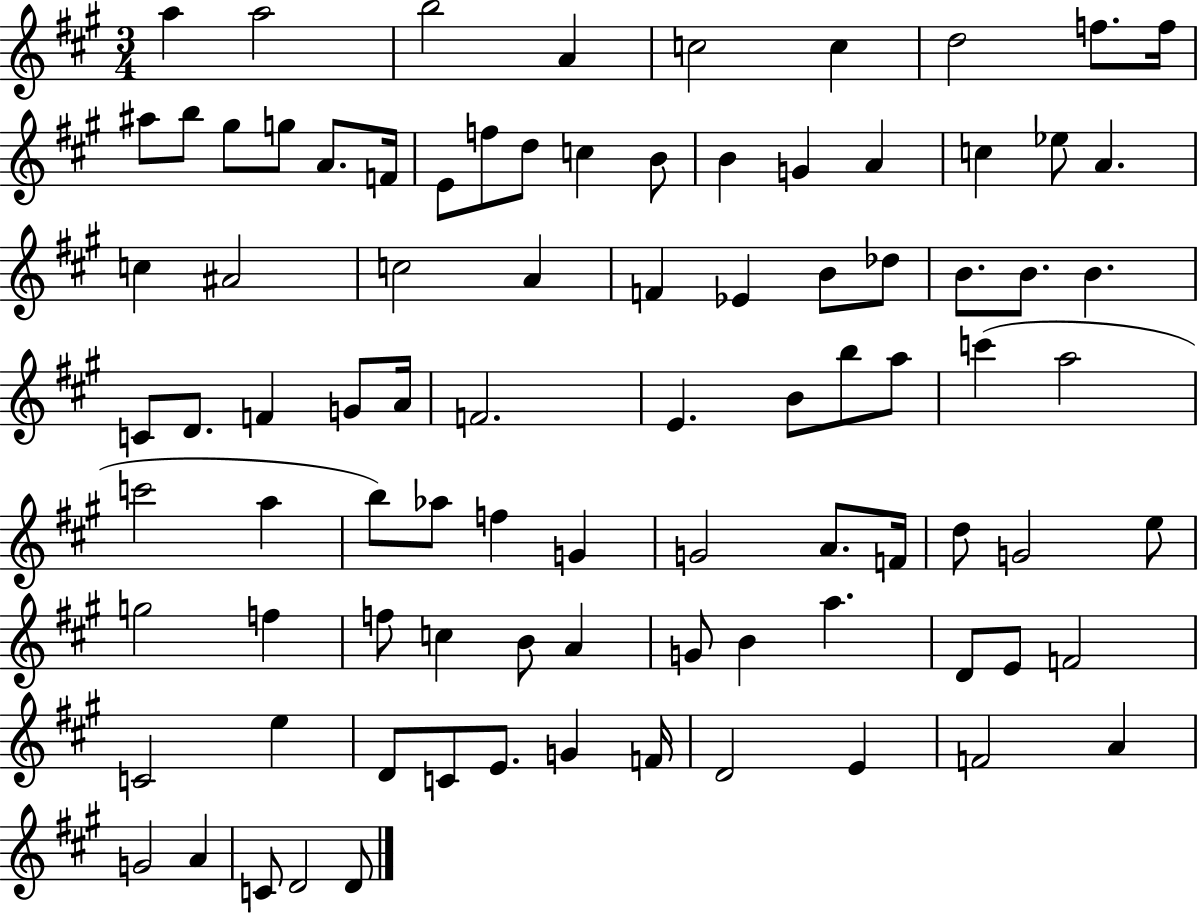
A5/q A5/h B5/h A4/q C5/h C5/q D5/h F5/e. F5/s A#5/e B5/e G#5/e G5/e A4/e. F4/s E4/e F5/e D5/e C5/q B4/e B4/q G4/q A4/q C5/q Eb5/e A4/q. C5/q A#4/h C5/h A4/q F4/q Eb4/q B4/e Db5/e B4/e. B4/e. B4/q. C4/e D4/e. F4/q G4/e A4/s F4/h. E4/q. B4/e B5/e A5/e C6/q A5/h C6/h A5/q B5/e Ab5/e F5/q G4/q G4/h A4/e. F4/s D5/e G4/h E5/e G5/h F5/q F5/e C5/q B4/e A4/q G4/e B4/q A5/q. D4/e E4/e F4/h C4/h E5/q D4/e C4/e E4/e. G4/q F4/s D4/h E4/q F4/h A4/q G4/h A4/q C4/e D4/h D4/e